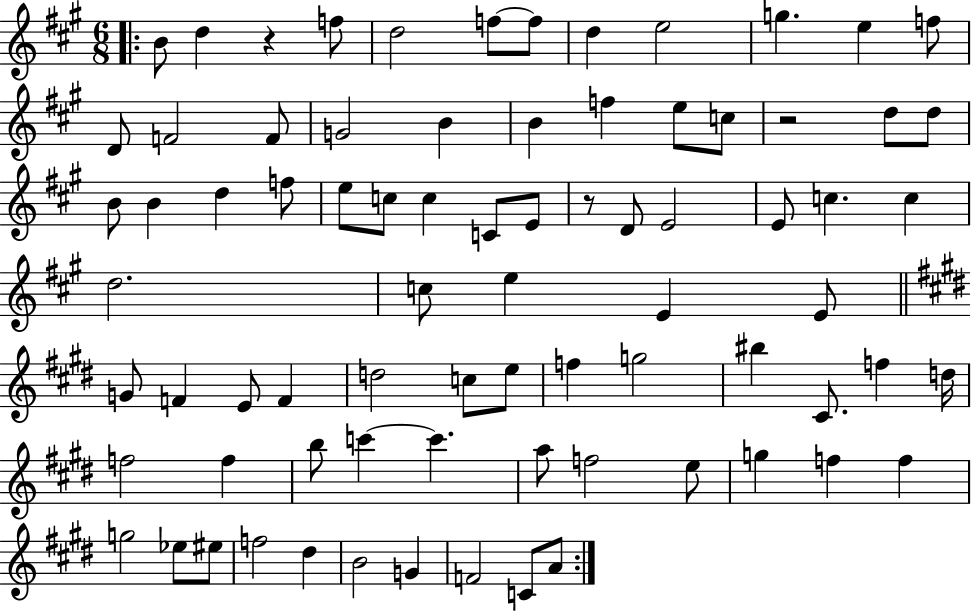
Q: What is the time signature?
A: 6/8